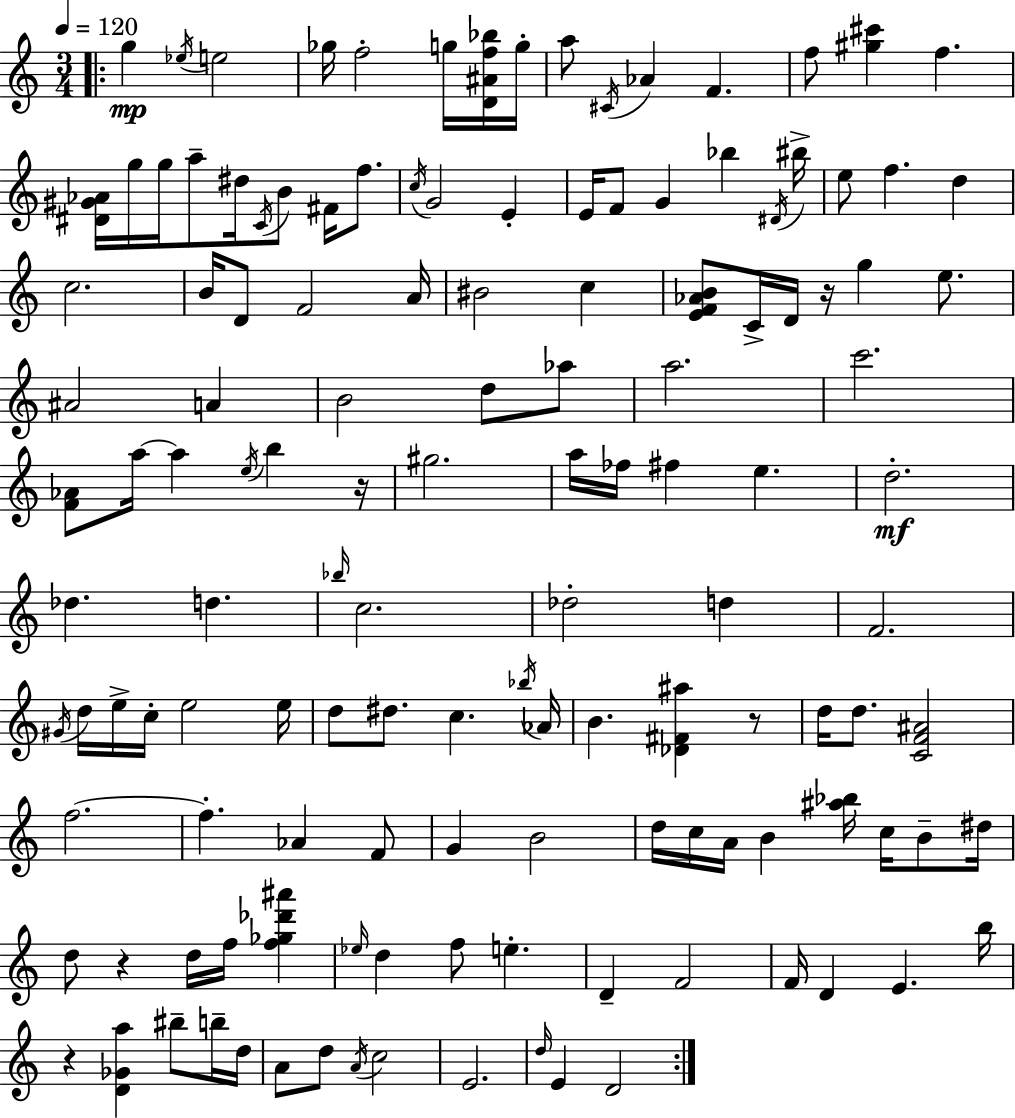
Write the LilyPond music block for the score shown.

{
  \clef treble
  \numericTimeSignature
  \time 3/4
  \key a \minor
  \tempo 4 = 120
  \repeat volta 2 { \bar ".|:" g''4\mp \acciaccatura { ees''16 } e''2 | ges''16 f''2-. g''16 <d' ais' f'' bes''>16 g''16-. | a''8 \acciaccatura { cis'16 } aes'4 f'4. | f''8 <gis'' cis'''>4 f''4. | \break <dis' gis' aes'>16 g''16 g''16 a''8-- dis''16 \acciaccatura { c'16 } b'8 fis'16 f''8. | \acciaccatura { c''16 } g'2 e'4-. | e'16 f'8 g'4 bes''4 \acciaccatura { dis'16 } bis''16-> | e''8 f''4. d''4 | \break c''2. | b'16 d'8 f'2 a'16 | bis'2 c''4 | <e' f' aes' b'>8 c'16-> d'16 r16 g''4 e''8. | \break ais'2 a'4 | b'2 d''8 aes''8 | a''2. | c'''2. | \break <f' aes'>8 a''16~ a''4 \acciaccatura { e''16 } b''4 r16 | gis''2. | a''16 fes''16 fis''4 e''4. | d''2.-.\mf | \break des''4. d''4. | \grace { bes''16 } c''2. | des''2-. d''4 | f'2. | \break \acciaccatura { gis'16 } d''16 e''16-> c''16-. e''2 e''16 | d''8 dis''8. c''4. \acciaccatura { bes''16 } aes'16 | b'4. <des' fis' ais''>4 r8 | d''16 d''8. <c' f' ais'>2 | \break f''2.~ | f''4.-. aes'4 f'8 | g'4 b'2 | d''16 c''16 a'16 b'4 <ais'' bes''>16 c''16 b'8-- dis''16 | \break d''8 r4 d''16 f''16 <f'' ges'' des''' ais'''>4 | \grace { ees''16 } d''4 f''8 e''4.-. | d'4-- f'2 | f'16 d'4 e'4. b''16 | \break r4 <d' ges' a''>4 bis''8-- b''16-- d''16 | a'8 d''8 \acciaccatura { a'16 } c''2 | e'2. | \grace { d''16 } e'4 d'2 | \break }
}